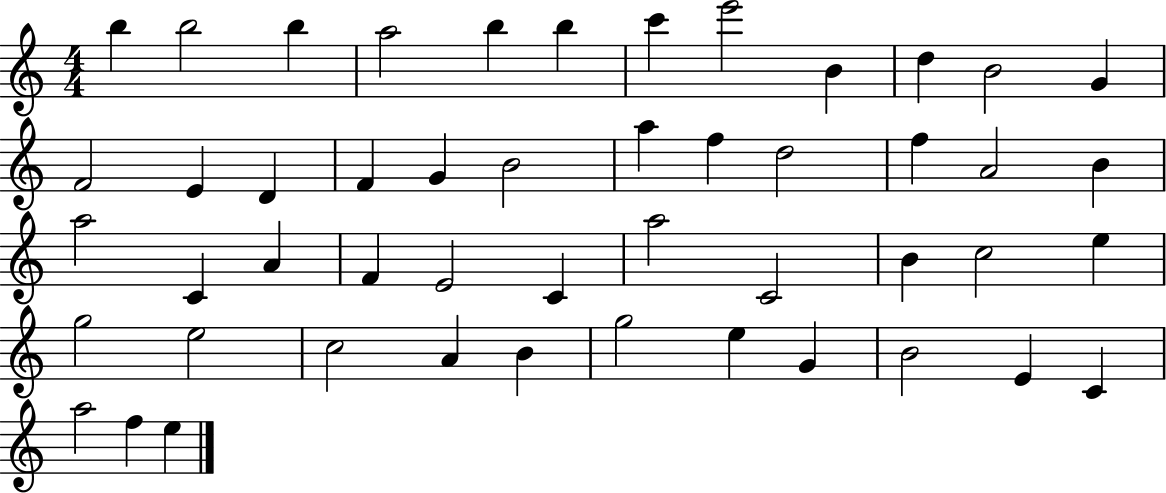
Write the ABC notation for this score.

X:1
T:
M:4/4
L:1/8
K:C
b2 b4 b2 | a4 b2 b2 | c'2 e'4 B2 | d2 B4 G2 |
F4 E2 D2 | F2 G2 B4 | a2 f2 d4 | f2 A4 B2 |
a4 C2 A2 | F2 E4 C2 | a4 C4 | B2 c4 e2 |
g4 e4 | c4 A2 B2 | g4 e2 G2 | B4 E2 C2 |
a4 f2 e2 |]